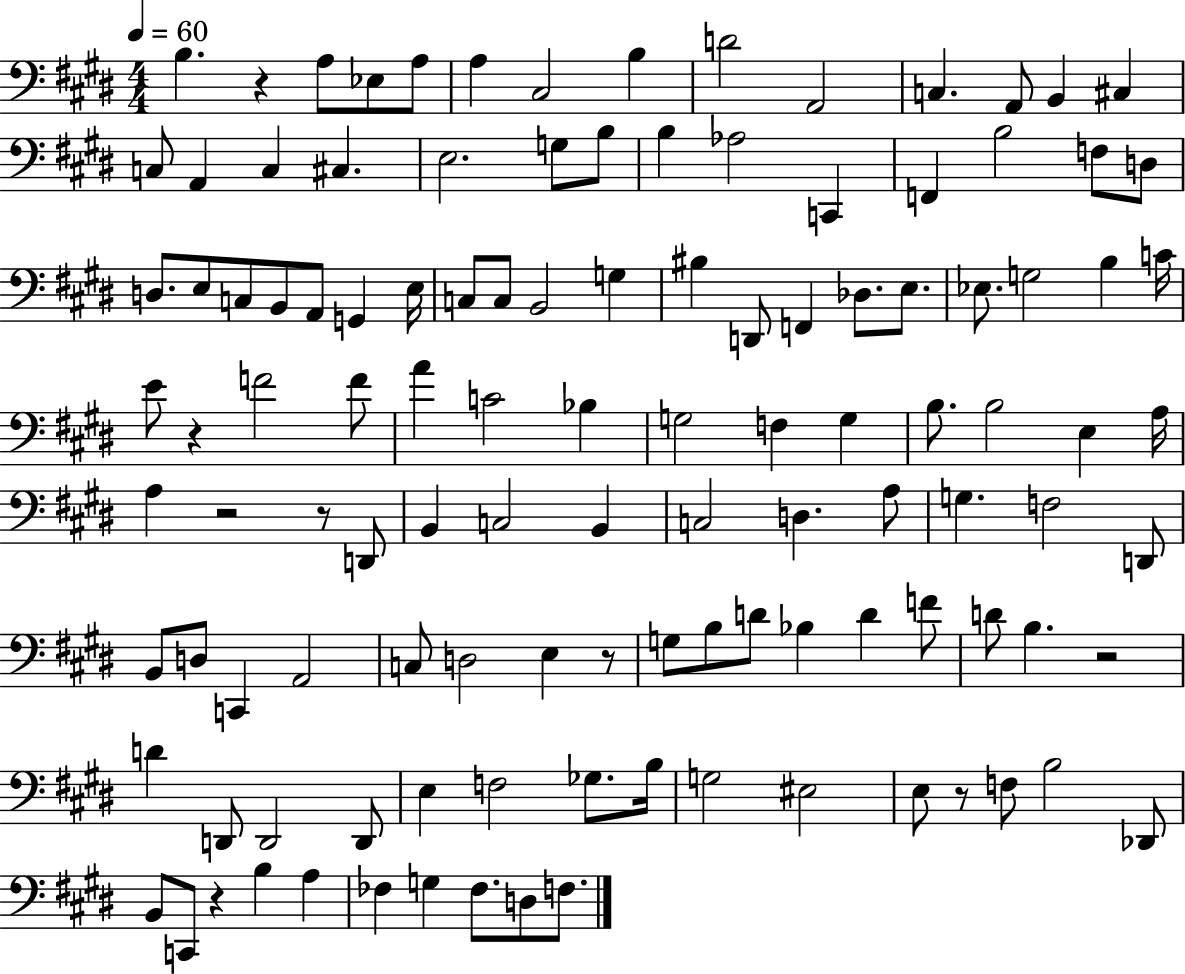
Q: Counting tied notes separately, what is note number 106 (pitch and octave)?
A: G3